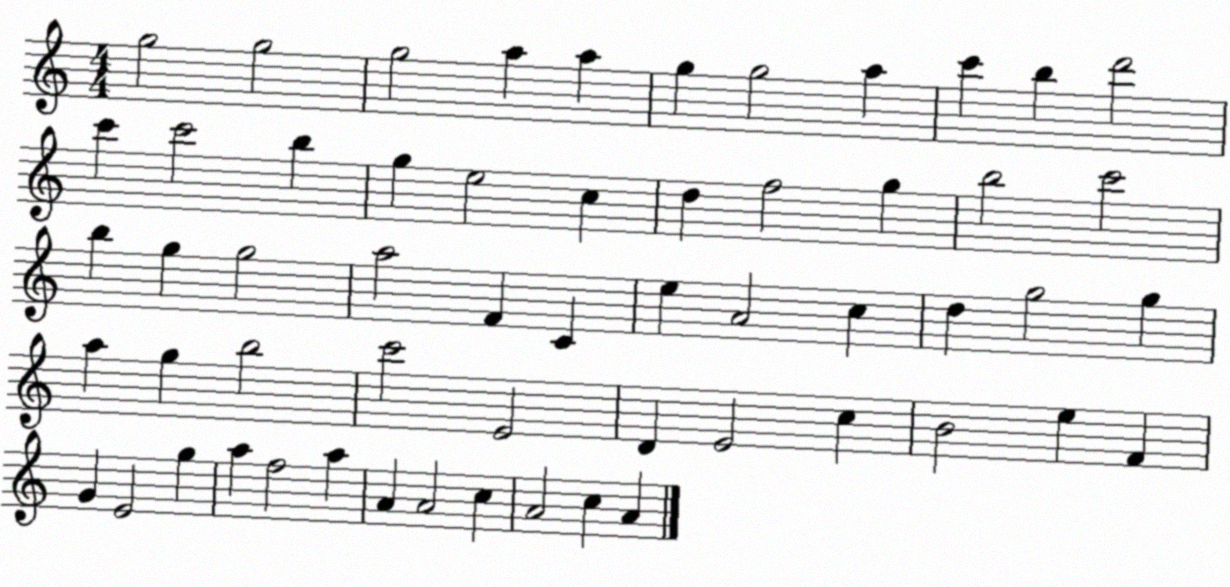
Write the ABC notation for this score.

X:1
T:
M:4/4
L:1/8
K:C
g4 g4 | g4 a2 a2 | g2 g4 a2 | c'2 b2 d'4 |
c'2 c'4 b2 | g2 e4 c2 | d2 f4 g2 | b4 c'4 |
b2 g2 g4 | a4 F2 C2 | e2 A4 c2 | d2 g4 g2 |
a2 g2 b4 | c'4 E4 | D2 E4 c2 | B4 e2 F2 |
G2 E4 g2 | a2 f4 a2 | A2 A4 c2 | A4 c2 A2 |]